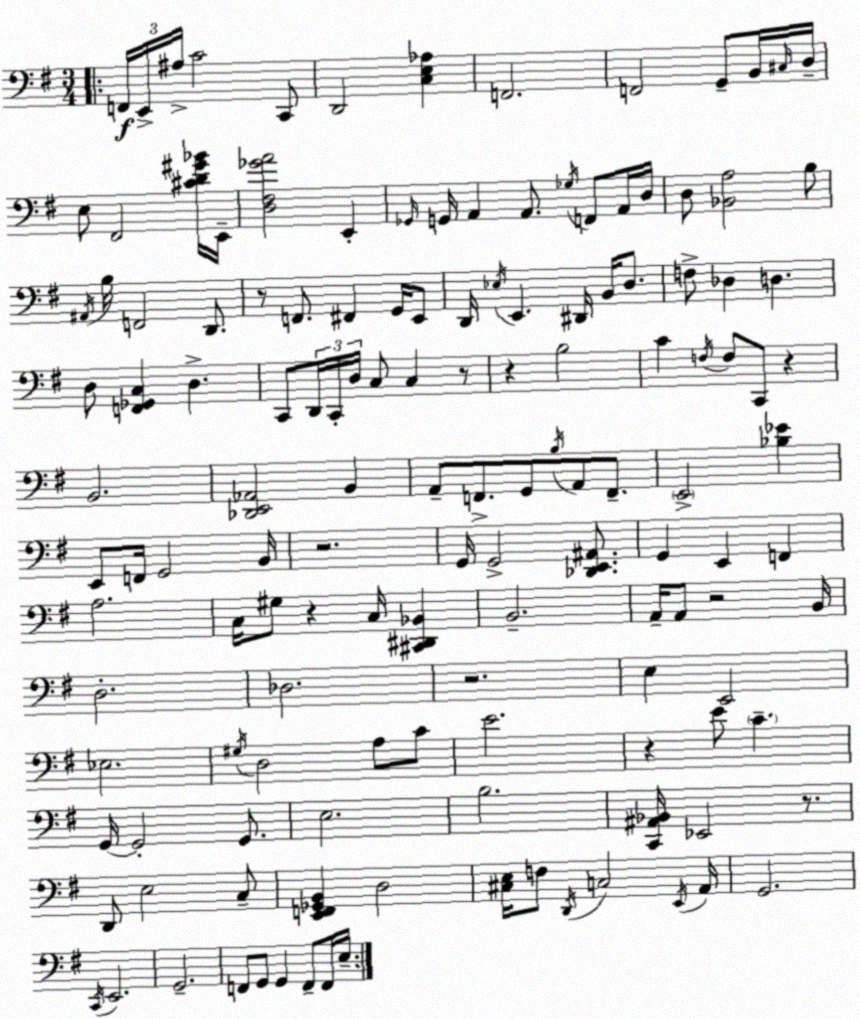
X:1
T:
M:3/4
L:1/8
K:G clef=bass
|: (3!f!=F,,/2 !accent!E,,/2 !accent!^A,/2 C4 C,, | D,,4 [C,E,_A,]2 | =F,,6 | =F,,4 !tenuto!G,, B,,/2 {^C,/2} !tenuto!D,/2 |
E, F,,4 [^CD^G_B]/2 !tenuto!E,,/2 | [D,F,_GA]4 .E,,2 | {_G,,/2} =G,,/2 A,,2 A,,3/2 {/_G,/2} =F,, A,,/2 D,/2 | D, [_B,,A,]4 =B, |
{/^A,,/2} B,/2 =F,,4 D,,3/2 | z =F,,3/2 ^F,,2 G,,/2 E,, | D,,/2 {/_E,/2} =E,,3 ^D,,/2 B,,/2 =D,3/2 | !accent!=F, _D,2 =D,3 |
D, [=F,,_G,,C,]2 !accent!D,3 | C,, (3D,,/2 .C,,/2 D,/2 C, C,2 z | z2 B,4 | C2 {/=F,/2} =F, C,, z2 |
B,,6 | [_D,,E,,_A,,]4 B,,2 | !tenuto!A,, !accent!=F,,3/2 G,, {/B,/2} A,, !tenuto!=F,,3/2 | !accent!E,,4 [_B,_E]2 |
E,, =F,,/2 G,,4 B,,/2 | z6 | G,,/2 !accent!G,,4 [_D,,E,,^A,,]3/2 | G,,2 E,,2 =F,,2 |
A,6 | C,/2 ^G, z2 C,/2 [^C,,^D,,_B,,]2 | !tenuto!B,,6 | !tenuto!A,,/2 A,, z4 B,,/2 |
.D,6 | _D,6 | z6 | E,2 E,,4 |
_E,6 | {/^G,/2} D,4 A, C | E6 | z2 E !tenuto!C3 |
G,,/2- .G,,4 G,,3/2 | E,6 | B,6 | [C,,^A,,_B,,]/2 _E,,4 z3/2 |
D,, E,4 !tenuto!C, | [E,,=F,,_G,,B,,]2 D,4 | [^C,E,]/2 =F, {/D,,/2} =C,4 {/E,,/2} A,,/2 | G,,6 |
{/C,,/2} E,,6 | !tenuto!G,,6 | =F,, G,, G,,2 !tenuto!=F,, =F,,/2 !tenuto!E,/2 :|